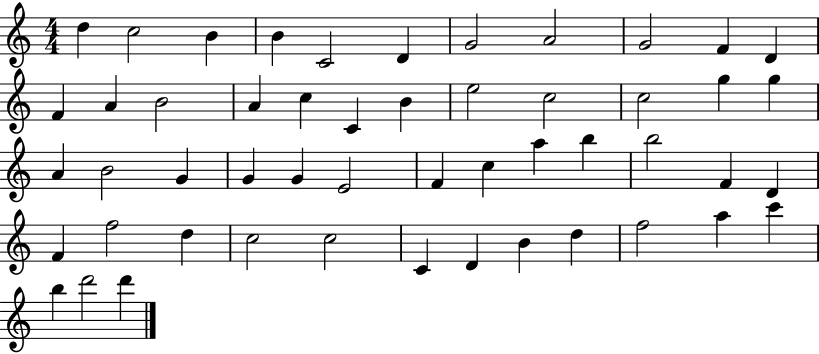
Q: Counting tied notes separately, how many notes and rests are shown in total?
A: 51